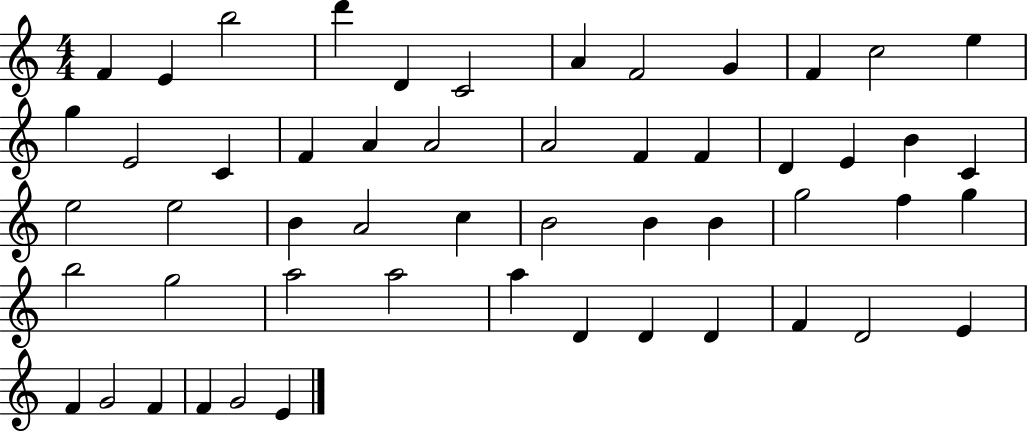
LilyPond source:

{
  \clef treble
  \numericTimeSignature
  \time 4/4
  \key c \major
  f'4 e'4 b''2 | d'''4 d'4 c'2 | a'4 f'2 g'4 | f'4 c''2 e''4 | \break g''4 e'2 c'4 | f'4 a'4 a'2 | a'2 f'4 f'4 | d'4 e'4 b'4 c'4 | \break e''2 e''2 | b'4 a'2 c''4 | b'2 b'4 b'4 | g''2 f''4 g''4 | \break b''2 g''2 | a''2 a''2 | a''4 d'4 d'4 d'4 | f'4 d'2 e'4 | \break f'4 g'2 f'4 | f'4 g'2 e'4 | \bar "|."
}